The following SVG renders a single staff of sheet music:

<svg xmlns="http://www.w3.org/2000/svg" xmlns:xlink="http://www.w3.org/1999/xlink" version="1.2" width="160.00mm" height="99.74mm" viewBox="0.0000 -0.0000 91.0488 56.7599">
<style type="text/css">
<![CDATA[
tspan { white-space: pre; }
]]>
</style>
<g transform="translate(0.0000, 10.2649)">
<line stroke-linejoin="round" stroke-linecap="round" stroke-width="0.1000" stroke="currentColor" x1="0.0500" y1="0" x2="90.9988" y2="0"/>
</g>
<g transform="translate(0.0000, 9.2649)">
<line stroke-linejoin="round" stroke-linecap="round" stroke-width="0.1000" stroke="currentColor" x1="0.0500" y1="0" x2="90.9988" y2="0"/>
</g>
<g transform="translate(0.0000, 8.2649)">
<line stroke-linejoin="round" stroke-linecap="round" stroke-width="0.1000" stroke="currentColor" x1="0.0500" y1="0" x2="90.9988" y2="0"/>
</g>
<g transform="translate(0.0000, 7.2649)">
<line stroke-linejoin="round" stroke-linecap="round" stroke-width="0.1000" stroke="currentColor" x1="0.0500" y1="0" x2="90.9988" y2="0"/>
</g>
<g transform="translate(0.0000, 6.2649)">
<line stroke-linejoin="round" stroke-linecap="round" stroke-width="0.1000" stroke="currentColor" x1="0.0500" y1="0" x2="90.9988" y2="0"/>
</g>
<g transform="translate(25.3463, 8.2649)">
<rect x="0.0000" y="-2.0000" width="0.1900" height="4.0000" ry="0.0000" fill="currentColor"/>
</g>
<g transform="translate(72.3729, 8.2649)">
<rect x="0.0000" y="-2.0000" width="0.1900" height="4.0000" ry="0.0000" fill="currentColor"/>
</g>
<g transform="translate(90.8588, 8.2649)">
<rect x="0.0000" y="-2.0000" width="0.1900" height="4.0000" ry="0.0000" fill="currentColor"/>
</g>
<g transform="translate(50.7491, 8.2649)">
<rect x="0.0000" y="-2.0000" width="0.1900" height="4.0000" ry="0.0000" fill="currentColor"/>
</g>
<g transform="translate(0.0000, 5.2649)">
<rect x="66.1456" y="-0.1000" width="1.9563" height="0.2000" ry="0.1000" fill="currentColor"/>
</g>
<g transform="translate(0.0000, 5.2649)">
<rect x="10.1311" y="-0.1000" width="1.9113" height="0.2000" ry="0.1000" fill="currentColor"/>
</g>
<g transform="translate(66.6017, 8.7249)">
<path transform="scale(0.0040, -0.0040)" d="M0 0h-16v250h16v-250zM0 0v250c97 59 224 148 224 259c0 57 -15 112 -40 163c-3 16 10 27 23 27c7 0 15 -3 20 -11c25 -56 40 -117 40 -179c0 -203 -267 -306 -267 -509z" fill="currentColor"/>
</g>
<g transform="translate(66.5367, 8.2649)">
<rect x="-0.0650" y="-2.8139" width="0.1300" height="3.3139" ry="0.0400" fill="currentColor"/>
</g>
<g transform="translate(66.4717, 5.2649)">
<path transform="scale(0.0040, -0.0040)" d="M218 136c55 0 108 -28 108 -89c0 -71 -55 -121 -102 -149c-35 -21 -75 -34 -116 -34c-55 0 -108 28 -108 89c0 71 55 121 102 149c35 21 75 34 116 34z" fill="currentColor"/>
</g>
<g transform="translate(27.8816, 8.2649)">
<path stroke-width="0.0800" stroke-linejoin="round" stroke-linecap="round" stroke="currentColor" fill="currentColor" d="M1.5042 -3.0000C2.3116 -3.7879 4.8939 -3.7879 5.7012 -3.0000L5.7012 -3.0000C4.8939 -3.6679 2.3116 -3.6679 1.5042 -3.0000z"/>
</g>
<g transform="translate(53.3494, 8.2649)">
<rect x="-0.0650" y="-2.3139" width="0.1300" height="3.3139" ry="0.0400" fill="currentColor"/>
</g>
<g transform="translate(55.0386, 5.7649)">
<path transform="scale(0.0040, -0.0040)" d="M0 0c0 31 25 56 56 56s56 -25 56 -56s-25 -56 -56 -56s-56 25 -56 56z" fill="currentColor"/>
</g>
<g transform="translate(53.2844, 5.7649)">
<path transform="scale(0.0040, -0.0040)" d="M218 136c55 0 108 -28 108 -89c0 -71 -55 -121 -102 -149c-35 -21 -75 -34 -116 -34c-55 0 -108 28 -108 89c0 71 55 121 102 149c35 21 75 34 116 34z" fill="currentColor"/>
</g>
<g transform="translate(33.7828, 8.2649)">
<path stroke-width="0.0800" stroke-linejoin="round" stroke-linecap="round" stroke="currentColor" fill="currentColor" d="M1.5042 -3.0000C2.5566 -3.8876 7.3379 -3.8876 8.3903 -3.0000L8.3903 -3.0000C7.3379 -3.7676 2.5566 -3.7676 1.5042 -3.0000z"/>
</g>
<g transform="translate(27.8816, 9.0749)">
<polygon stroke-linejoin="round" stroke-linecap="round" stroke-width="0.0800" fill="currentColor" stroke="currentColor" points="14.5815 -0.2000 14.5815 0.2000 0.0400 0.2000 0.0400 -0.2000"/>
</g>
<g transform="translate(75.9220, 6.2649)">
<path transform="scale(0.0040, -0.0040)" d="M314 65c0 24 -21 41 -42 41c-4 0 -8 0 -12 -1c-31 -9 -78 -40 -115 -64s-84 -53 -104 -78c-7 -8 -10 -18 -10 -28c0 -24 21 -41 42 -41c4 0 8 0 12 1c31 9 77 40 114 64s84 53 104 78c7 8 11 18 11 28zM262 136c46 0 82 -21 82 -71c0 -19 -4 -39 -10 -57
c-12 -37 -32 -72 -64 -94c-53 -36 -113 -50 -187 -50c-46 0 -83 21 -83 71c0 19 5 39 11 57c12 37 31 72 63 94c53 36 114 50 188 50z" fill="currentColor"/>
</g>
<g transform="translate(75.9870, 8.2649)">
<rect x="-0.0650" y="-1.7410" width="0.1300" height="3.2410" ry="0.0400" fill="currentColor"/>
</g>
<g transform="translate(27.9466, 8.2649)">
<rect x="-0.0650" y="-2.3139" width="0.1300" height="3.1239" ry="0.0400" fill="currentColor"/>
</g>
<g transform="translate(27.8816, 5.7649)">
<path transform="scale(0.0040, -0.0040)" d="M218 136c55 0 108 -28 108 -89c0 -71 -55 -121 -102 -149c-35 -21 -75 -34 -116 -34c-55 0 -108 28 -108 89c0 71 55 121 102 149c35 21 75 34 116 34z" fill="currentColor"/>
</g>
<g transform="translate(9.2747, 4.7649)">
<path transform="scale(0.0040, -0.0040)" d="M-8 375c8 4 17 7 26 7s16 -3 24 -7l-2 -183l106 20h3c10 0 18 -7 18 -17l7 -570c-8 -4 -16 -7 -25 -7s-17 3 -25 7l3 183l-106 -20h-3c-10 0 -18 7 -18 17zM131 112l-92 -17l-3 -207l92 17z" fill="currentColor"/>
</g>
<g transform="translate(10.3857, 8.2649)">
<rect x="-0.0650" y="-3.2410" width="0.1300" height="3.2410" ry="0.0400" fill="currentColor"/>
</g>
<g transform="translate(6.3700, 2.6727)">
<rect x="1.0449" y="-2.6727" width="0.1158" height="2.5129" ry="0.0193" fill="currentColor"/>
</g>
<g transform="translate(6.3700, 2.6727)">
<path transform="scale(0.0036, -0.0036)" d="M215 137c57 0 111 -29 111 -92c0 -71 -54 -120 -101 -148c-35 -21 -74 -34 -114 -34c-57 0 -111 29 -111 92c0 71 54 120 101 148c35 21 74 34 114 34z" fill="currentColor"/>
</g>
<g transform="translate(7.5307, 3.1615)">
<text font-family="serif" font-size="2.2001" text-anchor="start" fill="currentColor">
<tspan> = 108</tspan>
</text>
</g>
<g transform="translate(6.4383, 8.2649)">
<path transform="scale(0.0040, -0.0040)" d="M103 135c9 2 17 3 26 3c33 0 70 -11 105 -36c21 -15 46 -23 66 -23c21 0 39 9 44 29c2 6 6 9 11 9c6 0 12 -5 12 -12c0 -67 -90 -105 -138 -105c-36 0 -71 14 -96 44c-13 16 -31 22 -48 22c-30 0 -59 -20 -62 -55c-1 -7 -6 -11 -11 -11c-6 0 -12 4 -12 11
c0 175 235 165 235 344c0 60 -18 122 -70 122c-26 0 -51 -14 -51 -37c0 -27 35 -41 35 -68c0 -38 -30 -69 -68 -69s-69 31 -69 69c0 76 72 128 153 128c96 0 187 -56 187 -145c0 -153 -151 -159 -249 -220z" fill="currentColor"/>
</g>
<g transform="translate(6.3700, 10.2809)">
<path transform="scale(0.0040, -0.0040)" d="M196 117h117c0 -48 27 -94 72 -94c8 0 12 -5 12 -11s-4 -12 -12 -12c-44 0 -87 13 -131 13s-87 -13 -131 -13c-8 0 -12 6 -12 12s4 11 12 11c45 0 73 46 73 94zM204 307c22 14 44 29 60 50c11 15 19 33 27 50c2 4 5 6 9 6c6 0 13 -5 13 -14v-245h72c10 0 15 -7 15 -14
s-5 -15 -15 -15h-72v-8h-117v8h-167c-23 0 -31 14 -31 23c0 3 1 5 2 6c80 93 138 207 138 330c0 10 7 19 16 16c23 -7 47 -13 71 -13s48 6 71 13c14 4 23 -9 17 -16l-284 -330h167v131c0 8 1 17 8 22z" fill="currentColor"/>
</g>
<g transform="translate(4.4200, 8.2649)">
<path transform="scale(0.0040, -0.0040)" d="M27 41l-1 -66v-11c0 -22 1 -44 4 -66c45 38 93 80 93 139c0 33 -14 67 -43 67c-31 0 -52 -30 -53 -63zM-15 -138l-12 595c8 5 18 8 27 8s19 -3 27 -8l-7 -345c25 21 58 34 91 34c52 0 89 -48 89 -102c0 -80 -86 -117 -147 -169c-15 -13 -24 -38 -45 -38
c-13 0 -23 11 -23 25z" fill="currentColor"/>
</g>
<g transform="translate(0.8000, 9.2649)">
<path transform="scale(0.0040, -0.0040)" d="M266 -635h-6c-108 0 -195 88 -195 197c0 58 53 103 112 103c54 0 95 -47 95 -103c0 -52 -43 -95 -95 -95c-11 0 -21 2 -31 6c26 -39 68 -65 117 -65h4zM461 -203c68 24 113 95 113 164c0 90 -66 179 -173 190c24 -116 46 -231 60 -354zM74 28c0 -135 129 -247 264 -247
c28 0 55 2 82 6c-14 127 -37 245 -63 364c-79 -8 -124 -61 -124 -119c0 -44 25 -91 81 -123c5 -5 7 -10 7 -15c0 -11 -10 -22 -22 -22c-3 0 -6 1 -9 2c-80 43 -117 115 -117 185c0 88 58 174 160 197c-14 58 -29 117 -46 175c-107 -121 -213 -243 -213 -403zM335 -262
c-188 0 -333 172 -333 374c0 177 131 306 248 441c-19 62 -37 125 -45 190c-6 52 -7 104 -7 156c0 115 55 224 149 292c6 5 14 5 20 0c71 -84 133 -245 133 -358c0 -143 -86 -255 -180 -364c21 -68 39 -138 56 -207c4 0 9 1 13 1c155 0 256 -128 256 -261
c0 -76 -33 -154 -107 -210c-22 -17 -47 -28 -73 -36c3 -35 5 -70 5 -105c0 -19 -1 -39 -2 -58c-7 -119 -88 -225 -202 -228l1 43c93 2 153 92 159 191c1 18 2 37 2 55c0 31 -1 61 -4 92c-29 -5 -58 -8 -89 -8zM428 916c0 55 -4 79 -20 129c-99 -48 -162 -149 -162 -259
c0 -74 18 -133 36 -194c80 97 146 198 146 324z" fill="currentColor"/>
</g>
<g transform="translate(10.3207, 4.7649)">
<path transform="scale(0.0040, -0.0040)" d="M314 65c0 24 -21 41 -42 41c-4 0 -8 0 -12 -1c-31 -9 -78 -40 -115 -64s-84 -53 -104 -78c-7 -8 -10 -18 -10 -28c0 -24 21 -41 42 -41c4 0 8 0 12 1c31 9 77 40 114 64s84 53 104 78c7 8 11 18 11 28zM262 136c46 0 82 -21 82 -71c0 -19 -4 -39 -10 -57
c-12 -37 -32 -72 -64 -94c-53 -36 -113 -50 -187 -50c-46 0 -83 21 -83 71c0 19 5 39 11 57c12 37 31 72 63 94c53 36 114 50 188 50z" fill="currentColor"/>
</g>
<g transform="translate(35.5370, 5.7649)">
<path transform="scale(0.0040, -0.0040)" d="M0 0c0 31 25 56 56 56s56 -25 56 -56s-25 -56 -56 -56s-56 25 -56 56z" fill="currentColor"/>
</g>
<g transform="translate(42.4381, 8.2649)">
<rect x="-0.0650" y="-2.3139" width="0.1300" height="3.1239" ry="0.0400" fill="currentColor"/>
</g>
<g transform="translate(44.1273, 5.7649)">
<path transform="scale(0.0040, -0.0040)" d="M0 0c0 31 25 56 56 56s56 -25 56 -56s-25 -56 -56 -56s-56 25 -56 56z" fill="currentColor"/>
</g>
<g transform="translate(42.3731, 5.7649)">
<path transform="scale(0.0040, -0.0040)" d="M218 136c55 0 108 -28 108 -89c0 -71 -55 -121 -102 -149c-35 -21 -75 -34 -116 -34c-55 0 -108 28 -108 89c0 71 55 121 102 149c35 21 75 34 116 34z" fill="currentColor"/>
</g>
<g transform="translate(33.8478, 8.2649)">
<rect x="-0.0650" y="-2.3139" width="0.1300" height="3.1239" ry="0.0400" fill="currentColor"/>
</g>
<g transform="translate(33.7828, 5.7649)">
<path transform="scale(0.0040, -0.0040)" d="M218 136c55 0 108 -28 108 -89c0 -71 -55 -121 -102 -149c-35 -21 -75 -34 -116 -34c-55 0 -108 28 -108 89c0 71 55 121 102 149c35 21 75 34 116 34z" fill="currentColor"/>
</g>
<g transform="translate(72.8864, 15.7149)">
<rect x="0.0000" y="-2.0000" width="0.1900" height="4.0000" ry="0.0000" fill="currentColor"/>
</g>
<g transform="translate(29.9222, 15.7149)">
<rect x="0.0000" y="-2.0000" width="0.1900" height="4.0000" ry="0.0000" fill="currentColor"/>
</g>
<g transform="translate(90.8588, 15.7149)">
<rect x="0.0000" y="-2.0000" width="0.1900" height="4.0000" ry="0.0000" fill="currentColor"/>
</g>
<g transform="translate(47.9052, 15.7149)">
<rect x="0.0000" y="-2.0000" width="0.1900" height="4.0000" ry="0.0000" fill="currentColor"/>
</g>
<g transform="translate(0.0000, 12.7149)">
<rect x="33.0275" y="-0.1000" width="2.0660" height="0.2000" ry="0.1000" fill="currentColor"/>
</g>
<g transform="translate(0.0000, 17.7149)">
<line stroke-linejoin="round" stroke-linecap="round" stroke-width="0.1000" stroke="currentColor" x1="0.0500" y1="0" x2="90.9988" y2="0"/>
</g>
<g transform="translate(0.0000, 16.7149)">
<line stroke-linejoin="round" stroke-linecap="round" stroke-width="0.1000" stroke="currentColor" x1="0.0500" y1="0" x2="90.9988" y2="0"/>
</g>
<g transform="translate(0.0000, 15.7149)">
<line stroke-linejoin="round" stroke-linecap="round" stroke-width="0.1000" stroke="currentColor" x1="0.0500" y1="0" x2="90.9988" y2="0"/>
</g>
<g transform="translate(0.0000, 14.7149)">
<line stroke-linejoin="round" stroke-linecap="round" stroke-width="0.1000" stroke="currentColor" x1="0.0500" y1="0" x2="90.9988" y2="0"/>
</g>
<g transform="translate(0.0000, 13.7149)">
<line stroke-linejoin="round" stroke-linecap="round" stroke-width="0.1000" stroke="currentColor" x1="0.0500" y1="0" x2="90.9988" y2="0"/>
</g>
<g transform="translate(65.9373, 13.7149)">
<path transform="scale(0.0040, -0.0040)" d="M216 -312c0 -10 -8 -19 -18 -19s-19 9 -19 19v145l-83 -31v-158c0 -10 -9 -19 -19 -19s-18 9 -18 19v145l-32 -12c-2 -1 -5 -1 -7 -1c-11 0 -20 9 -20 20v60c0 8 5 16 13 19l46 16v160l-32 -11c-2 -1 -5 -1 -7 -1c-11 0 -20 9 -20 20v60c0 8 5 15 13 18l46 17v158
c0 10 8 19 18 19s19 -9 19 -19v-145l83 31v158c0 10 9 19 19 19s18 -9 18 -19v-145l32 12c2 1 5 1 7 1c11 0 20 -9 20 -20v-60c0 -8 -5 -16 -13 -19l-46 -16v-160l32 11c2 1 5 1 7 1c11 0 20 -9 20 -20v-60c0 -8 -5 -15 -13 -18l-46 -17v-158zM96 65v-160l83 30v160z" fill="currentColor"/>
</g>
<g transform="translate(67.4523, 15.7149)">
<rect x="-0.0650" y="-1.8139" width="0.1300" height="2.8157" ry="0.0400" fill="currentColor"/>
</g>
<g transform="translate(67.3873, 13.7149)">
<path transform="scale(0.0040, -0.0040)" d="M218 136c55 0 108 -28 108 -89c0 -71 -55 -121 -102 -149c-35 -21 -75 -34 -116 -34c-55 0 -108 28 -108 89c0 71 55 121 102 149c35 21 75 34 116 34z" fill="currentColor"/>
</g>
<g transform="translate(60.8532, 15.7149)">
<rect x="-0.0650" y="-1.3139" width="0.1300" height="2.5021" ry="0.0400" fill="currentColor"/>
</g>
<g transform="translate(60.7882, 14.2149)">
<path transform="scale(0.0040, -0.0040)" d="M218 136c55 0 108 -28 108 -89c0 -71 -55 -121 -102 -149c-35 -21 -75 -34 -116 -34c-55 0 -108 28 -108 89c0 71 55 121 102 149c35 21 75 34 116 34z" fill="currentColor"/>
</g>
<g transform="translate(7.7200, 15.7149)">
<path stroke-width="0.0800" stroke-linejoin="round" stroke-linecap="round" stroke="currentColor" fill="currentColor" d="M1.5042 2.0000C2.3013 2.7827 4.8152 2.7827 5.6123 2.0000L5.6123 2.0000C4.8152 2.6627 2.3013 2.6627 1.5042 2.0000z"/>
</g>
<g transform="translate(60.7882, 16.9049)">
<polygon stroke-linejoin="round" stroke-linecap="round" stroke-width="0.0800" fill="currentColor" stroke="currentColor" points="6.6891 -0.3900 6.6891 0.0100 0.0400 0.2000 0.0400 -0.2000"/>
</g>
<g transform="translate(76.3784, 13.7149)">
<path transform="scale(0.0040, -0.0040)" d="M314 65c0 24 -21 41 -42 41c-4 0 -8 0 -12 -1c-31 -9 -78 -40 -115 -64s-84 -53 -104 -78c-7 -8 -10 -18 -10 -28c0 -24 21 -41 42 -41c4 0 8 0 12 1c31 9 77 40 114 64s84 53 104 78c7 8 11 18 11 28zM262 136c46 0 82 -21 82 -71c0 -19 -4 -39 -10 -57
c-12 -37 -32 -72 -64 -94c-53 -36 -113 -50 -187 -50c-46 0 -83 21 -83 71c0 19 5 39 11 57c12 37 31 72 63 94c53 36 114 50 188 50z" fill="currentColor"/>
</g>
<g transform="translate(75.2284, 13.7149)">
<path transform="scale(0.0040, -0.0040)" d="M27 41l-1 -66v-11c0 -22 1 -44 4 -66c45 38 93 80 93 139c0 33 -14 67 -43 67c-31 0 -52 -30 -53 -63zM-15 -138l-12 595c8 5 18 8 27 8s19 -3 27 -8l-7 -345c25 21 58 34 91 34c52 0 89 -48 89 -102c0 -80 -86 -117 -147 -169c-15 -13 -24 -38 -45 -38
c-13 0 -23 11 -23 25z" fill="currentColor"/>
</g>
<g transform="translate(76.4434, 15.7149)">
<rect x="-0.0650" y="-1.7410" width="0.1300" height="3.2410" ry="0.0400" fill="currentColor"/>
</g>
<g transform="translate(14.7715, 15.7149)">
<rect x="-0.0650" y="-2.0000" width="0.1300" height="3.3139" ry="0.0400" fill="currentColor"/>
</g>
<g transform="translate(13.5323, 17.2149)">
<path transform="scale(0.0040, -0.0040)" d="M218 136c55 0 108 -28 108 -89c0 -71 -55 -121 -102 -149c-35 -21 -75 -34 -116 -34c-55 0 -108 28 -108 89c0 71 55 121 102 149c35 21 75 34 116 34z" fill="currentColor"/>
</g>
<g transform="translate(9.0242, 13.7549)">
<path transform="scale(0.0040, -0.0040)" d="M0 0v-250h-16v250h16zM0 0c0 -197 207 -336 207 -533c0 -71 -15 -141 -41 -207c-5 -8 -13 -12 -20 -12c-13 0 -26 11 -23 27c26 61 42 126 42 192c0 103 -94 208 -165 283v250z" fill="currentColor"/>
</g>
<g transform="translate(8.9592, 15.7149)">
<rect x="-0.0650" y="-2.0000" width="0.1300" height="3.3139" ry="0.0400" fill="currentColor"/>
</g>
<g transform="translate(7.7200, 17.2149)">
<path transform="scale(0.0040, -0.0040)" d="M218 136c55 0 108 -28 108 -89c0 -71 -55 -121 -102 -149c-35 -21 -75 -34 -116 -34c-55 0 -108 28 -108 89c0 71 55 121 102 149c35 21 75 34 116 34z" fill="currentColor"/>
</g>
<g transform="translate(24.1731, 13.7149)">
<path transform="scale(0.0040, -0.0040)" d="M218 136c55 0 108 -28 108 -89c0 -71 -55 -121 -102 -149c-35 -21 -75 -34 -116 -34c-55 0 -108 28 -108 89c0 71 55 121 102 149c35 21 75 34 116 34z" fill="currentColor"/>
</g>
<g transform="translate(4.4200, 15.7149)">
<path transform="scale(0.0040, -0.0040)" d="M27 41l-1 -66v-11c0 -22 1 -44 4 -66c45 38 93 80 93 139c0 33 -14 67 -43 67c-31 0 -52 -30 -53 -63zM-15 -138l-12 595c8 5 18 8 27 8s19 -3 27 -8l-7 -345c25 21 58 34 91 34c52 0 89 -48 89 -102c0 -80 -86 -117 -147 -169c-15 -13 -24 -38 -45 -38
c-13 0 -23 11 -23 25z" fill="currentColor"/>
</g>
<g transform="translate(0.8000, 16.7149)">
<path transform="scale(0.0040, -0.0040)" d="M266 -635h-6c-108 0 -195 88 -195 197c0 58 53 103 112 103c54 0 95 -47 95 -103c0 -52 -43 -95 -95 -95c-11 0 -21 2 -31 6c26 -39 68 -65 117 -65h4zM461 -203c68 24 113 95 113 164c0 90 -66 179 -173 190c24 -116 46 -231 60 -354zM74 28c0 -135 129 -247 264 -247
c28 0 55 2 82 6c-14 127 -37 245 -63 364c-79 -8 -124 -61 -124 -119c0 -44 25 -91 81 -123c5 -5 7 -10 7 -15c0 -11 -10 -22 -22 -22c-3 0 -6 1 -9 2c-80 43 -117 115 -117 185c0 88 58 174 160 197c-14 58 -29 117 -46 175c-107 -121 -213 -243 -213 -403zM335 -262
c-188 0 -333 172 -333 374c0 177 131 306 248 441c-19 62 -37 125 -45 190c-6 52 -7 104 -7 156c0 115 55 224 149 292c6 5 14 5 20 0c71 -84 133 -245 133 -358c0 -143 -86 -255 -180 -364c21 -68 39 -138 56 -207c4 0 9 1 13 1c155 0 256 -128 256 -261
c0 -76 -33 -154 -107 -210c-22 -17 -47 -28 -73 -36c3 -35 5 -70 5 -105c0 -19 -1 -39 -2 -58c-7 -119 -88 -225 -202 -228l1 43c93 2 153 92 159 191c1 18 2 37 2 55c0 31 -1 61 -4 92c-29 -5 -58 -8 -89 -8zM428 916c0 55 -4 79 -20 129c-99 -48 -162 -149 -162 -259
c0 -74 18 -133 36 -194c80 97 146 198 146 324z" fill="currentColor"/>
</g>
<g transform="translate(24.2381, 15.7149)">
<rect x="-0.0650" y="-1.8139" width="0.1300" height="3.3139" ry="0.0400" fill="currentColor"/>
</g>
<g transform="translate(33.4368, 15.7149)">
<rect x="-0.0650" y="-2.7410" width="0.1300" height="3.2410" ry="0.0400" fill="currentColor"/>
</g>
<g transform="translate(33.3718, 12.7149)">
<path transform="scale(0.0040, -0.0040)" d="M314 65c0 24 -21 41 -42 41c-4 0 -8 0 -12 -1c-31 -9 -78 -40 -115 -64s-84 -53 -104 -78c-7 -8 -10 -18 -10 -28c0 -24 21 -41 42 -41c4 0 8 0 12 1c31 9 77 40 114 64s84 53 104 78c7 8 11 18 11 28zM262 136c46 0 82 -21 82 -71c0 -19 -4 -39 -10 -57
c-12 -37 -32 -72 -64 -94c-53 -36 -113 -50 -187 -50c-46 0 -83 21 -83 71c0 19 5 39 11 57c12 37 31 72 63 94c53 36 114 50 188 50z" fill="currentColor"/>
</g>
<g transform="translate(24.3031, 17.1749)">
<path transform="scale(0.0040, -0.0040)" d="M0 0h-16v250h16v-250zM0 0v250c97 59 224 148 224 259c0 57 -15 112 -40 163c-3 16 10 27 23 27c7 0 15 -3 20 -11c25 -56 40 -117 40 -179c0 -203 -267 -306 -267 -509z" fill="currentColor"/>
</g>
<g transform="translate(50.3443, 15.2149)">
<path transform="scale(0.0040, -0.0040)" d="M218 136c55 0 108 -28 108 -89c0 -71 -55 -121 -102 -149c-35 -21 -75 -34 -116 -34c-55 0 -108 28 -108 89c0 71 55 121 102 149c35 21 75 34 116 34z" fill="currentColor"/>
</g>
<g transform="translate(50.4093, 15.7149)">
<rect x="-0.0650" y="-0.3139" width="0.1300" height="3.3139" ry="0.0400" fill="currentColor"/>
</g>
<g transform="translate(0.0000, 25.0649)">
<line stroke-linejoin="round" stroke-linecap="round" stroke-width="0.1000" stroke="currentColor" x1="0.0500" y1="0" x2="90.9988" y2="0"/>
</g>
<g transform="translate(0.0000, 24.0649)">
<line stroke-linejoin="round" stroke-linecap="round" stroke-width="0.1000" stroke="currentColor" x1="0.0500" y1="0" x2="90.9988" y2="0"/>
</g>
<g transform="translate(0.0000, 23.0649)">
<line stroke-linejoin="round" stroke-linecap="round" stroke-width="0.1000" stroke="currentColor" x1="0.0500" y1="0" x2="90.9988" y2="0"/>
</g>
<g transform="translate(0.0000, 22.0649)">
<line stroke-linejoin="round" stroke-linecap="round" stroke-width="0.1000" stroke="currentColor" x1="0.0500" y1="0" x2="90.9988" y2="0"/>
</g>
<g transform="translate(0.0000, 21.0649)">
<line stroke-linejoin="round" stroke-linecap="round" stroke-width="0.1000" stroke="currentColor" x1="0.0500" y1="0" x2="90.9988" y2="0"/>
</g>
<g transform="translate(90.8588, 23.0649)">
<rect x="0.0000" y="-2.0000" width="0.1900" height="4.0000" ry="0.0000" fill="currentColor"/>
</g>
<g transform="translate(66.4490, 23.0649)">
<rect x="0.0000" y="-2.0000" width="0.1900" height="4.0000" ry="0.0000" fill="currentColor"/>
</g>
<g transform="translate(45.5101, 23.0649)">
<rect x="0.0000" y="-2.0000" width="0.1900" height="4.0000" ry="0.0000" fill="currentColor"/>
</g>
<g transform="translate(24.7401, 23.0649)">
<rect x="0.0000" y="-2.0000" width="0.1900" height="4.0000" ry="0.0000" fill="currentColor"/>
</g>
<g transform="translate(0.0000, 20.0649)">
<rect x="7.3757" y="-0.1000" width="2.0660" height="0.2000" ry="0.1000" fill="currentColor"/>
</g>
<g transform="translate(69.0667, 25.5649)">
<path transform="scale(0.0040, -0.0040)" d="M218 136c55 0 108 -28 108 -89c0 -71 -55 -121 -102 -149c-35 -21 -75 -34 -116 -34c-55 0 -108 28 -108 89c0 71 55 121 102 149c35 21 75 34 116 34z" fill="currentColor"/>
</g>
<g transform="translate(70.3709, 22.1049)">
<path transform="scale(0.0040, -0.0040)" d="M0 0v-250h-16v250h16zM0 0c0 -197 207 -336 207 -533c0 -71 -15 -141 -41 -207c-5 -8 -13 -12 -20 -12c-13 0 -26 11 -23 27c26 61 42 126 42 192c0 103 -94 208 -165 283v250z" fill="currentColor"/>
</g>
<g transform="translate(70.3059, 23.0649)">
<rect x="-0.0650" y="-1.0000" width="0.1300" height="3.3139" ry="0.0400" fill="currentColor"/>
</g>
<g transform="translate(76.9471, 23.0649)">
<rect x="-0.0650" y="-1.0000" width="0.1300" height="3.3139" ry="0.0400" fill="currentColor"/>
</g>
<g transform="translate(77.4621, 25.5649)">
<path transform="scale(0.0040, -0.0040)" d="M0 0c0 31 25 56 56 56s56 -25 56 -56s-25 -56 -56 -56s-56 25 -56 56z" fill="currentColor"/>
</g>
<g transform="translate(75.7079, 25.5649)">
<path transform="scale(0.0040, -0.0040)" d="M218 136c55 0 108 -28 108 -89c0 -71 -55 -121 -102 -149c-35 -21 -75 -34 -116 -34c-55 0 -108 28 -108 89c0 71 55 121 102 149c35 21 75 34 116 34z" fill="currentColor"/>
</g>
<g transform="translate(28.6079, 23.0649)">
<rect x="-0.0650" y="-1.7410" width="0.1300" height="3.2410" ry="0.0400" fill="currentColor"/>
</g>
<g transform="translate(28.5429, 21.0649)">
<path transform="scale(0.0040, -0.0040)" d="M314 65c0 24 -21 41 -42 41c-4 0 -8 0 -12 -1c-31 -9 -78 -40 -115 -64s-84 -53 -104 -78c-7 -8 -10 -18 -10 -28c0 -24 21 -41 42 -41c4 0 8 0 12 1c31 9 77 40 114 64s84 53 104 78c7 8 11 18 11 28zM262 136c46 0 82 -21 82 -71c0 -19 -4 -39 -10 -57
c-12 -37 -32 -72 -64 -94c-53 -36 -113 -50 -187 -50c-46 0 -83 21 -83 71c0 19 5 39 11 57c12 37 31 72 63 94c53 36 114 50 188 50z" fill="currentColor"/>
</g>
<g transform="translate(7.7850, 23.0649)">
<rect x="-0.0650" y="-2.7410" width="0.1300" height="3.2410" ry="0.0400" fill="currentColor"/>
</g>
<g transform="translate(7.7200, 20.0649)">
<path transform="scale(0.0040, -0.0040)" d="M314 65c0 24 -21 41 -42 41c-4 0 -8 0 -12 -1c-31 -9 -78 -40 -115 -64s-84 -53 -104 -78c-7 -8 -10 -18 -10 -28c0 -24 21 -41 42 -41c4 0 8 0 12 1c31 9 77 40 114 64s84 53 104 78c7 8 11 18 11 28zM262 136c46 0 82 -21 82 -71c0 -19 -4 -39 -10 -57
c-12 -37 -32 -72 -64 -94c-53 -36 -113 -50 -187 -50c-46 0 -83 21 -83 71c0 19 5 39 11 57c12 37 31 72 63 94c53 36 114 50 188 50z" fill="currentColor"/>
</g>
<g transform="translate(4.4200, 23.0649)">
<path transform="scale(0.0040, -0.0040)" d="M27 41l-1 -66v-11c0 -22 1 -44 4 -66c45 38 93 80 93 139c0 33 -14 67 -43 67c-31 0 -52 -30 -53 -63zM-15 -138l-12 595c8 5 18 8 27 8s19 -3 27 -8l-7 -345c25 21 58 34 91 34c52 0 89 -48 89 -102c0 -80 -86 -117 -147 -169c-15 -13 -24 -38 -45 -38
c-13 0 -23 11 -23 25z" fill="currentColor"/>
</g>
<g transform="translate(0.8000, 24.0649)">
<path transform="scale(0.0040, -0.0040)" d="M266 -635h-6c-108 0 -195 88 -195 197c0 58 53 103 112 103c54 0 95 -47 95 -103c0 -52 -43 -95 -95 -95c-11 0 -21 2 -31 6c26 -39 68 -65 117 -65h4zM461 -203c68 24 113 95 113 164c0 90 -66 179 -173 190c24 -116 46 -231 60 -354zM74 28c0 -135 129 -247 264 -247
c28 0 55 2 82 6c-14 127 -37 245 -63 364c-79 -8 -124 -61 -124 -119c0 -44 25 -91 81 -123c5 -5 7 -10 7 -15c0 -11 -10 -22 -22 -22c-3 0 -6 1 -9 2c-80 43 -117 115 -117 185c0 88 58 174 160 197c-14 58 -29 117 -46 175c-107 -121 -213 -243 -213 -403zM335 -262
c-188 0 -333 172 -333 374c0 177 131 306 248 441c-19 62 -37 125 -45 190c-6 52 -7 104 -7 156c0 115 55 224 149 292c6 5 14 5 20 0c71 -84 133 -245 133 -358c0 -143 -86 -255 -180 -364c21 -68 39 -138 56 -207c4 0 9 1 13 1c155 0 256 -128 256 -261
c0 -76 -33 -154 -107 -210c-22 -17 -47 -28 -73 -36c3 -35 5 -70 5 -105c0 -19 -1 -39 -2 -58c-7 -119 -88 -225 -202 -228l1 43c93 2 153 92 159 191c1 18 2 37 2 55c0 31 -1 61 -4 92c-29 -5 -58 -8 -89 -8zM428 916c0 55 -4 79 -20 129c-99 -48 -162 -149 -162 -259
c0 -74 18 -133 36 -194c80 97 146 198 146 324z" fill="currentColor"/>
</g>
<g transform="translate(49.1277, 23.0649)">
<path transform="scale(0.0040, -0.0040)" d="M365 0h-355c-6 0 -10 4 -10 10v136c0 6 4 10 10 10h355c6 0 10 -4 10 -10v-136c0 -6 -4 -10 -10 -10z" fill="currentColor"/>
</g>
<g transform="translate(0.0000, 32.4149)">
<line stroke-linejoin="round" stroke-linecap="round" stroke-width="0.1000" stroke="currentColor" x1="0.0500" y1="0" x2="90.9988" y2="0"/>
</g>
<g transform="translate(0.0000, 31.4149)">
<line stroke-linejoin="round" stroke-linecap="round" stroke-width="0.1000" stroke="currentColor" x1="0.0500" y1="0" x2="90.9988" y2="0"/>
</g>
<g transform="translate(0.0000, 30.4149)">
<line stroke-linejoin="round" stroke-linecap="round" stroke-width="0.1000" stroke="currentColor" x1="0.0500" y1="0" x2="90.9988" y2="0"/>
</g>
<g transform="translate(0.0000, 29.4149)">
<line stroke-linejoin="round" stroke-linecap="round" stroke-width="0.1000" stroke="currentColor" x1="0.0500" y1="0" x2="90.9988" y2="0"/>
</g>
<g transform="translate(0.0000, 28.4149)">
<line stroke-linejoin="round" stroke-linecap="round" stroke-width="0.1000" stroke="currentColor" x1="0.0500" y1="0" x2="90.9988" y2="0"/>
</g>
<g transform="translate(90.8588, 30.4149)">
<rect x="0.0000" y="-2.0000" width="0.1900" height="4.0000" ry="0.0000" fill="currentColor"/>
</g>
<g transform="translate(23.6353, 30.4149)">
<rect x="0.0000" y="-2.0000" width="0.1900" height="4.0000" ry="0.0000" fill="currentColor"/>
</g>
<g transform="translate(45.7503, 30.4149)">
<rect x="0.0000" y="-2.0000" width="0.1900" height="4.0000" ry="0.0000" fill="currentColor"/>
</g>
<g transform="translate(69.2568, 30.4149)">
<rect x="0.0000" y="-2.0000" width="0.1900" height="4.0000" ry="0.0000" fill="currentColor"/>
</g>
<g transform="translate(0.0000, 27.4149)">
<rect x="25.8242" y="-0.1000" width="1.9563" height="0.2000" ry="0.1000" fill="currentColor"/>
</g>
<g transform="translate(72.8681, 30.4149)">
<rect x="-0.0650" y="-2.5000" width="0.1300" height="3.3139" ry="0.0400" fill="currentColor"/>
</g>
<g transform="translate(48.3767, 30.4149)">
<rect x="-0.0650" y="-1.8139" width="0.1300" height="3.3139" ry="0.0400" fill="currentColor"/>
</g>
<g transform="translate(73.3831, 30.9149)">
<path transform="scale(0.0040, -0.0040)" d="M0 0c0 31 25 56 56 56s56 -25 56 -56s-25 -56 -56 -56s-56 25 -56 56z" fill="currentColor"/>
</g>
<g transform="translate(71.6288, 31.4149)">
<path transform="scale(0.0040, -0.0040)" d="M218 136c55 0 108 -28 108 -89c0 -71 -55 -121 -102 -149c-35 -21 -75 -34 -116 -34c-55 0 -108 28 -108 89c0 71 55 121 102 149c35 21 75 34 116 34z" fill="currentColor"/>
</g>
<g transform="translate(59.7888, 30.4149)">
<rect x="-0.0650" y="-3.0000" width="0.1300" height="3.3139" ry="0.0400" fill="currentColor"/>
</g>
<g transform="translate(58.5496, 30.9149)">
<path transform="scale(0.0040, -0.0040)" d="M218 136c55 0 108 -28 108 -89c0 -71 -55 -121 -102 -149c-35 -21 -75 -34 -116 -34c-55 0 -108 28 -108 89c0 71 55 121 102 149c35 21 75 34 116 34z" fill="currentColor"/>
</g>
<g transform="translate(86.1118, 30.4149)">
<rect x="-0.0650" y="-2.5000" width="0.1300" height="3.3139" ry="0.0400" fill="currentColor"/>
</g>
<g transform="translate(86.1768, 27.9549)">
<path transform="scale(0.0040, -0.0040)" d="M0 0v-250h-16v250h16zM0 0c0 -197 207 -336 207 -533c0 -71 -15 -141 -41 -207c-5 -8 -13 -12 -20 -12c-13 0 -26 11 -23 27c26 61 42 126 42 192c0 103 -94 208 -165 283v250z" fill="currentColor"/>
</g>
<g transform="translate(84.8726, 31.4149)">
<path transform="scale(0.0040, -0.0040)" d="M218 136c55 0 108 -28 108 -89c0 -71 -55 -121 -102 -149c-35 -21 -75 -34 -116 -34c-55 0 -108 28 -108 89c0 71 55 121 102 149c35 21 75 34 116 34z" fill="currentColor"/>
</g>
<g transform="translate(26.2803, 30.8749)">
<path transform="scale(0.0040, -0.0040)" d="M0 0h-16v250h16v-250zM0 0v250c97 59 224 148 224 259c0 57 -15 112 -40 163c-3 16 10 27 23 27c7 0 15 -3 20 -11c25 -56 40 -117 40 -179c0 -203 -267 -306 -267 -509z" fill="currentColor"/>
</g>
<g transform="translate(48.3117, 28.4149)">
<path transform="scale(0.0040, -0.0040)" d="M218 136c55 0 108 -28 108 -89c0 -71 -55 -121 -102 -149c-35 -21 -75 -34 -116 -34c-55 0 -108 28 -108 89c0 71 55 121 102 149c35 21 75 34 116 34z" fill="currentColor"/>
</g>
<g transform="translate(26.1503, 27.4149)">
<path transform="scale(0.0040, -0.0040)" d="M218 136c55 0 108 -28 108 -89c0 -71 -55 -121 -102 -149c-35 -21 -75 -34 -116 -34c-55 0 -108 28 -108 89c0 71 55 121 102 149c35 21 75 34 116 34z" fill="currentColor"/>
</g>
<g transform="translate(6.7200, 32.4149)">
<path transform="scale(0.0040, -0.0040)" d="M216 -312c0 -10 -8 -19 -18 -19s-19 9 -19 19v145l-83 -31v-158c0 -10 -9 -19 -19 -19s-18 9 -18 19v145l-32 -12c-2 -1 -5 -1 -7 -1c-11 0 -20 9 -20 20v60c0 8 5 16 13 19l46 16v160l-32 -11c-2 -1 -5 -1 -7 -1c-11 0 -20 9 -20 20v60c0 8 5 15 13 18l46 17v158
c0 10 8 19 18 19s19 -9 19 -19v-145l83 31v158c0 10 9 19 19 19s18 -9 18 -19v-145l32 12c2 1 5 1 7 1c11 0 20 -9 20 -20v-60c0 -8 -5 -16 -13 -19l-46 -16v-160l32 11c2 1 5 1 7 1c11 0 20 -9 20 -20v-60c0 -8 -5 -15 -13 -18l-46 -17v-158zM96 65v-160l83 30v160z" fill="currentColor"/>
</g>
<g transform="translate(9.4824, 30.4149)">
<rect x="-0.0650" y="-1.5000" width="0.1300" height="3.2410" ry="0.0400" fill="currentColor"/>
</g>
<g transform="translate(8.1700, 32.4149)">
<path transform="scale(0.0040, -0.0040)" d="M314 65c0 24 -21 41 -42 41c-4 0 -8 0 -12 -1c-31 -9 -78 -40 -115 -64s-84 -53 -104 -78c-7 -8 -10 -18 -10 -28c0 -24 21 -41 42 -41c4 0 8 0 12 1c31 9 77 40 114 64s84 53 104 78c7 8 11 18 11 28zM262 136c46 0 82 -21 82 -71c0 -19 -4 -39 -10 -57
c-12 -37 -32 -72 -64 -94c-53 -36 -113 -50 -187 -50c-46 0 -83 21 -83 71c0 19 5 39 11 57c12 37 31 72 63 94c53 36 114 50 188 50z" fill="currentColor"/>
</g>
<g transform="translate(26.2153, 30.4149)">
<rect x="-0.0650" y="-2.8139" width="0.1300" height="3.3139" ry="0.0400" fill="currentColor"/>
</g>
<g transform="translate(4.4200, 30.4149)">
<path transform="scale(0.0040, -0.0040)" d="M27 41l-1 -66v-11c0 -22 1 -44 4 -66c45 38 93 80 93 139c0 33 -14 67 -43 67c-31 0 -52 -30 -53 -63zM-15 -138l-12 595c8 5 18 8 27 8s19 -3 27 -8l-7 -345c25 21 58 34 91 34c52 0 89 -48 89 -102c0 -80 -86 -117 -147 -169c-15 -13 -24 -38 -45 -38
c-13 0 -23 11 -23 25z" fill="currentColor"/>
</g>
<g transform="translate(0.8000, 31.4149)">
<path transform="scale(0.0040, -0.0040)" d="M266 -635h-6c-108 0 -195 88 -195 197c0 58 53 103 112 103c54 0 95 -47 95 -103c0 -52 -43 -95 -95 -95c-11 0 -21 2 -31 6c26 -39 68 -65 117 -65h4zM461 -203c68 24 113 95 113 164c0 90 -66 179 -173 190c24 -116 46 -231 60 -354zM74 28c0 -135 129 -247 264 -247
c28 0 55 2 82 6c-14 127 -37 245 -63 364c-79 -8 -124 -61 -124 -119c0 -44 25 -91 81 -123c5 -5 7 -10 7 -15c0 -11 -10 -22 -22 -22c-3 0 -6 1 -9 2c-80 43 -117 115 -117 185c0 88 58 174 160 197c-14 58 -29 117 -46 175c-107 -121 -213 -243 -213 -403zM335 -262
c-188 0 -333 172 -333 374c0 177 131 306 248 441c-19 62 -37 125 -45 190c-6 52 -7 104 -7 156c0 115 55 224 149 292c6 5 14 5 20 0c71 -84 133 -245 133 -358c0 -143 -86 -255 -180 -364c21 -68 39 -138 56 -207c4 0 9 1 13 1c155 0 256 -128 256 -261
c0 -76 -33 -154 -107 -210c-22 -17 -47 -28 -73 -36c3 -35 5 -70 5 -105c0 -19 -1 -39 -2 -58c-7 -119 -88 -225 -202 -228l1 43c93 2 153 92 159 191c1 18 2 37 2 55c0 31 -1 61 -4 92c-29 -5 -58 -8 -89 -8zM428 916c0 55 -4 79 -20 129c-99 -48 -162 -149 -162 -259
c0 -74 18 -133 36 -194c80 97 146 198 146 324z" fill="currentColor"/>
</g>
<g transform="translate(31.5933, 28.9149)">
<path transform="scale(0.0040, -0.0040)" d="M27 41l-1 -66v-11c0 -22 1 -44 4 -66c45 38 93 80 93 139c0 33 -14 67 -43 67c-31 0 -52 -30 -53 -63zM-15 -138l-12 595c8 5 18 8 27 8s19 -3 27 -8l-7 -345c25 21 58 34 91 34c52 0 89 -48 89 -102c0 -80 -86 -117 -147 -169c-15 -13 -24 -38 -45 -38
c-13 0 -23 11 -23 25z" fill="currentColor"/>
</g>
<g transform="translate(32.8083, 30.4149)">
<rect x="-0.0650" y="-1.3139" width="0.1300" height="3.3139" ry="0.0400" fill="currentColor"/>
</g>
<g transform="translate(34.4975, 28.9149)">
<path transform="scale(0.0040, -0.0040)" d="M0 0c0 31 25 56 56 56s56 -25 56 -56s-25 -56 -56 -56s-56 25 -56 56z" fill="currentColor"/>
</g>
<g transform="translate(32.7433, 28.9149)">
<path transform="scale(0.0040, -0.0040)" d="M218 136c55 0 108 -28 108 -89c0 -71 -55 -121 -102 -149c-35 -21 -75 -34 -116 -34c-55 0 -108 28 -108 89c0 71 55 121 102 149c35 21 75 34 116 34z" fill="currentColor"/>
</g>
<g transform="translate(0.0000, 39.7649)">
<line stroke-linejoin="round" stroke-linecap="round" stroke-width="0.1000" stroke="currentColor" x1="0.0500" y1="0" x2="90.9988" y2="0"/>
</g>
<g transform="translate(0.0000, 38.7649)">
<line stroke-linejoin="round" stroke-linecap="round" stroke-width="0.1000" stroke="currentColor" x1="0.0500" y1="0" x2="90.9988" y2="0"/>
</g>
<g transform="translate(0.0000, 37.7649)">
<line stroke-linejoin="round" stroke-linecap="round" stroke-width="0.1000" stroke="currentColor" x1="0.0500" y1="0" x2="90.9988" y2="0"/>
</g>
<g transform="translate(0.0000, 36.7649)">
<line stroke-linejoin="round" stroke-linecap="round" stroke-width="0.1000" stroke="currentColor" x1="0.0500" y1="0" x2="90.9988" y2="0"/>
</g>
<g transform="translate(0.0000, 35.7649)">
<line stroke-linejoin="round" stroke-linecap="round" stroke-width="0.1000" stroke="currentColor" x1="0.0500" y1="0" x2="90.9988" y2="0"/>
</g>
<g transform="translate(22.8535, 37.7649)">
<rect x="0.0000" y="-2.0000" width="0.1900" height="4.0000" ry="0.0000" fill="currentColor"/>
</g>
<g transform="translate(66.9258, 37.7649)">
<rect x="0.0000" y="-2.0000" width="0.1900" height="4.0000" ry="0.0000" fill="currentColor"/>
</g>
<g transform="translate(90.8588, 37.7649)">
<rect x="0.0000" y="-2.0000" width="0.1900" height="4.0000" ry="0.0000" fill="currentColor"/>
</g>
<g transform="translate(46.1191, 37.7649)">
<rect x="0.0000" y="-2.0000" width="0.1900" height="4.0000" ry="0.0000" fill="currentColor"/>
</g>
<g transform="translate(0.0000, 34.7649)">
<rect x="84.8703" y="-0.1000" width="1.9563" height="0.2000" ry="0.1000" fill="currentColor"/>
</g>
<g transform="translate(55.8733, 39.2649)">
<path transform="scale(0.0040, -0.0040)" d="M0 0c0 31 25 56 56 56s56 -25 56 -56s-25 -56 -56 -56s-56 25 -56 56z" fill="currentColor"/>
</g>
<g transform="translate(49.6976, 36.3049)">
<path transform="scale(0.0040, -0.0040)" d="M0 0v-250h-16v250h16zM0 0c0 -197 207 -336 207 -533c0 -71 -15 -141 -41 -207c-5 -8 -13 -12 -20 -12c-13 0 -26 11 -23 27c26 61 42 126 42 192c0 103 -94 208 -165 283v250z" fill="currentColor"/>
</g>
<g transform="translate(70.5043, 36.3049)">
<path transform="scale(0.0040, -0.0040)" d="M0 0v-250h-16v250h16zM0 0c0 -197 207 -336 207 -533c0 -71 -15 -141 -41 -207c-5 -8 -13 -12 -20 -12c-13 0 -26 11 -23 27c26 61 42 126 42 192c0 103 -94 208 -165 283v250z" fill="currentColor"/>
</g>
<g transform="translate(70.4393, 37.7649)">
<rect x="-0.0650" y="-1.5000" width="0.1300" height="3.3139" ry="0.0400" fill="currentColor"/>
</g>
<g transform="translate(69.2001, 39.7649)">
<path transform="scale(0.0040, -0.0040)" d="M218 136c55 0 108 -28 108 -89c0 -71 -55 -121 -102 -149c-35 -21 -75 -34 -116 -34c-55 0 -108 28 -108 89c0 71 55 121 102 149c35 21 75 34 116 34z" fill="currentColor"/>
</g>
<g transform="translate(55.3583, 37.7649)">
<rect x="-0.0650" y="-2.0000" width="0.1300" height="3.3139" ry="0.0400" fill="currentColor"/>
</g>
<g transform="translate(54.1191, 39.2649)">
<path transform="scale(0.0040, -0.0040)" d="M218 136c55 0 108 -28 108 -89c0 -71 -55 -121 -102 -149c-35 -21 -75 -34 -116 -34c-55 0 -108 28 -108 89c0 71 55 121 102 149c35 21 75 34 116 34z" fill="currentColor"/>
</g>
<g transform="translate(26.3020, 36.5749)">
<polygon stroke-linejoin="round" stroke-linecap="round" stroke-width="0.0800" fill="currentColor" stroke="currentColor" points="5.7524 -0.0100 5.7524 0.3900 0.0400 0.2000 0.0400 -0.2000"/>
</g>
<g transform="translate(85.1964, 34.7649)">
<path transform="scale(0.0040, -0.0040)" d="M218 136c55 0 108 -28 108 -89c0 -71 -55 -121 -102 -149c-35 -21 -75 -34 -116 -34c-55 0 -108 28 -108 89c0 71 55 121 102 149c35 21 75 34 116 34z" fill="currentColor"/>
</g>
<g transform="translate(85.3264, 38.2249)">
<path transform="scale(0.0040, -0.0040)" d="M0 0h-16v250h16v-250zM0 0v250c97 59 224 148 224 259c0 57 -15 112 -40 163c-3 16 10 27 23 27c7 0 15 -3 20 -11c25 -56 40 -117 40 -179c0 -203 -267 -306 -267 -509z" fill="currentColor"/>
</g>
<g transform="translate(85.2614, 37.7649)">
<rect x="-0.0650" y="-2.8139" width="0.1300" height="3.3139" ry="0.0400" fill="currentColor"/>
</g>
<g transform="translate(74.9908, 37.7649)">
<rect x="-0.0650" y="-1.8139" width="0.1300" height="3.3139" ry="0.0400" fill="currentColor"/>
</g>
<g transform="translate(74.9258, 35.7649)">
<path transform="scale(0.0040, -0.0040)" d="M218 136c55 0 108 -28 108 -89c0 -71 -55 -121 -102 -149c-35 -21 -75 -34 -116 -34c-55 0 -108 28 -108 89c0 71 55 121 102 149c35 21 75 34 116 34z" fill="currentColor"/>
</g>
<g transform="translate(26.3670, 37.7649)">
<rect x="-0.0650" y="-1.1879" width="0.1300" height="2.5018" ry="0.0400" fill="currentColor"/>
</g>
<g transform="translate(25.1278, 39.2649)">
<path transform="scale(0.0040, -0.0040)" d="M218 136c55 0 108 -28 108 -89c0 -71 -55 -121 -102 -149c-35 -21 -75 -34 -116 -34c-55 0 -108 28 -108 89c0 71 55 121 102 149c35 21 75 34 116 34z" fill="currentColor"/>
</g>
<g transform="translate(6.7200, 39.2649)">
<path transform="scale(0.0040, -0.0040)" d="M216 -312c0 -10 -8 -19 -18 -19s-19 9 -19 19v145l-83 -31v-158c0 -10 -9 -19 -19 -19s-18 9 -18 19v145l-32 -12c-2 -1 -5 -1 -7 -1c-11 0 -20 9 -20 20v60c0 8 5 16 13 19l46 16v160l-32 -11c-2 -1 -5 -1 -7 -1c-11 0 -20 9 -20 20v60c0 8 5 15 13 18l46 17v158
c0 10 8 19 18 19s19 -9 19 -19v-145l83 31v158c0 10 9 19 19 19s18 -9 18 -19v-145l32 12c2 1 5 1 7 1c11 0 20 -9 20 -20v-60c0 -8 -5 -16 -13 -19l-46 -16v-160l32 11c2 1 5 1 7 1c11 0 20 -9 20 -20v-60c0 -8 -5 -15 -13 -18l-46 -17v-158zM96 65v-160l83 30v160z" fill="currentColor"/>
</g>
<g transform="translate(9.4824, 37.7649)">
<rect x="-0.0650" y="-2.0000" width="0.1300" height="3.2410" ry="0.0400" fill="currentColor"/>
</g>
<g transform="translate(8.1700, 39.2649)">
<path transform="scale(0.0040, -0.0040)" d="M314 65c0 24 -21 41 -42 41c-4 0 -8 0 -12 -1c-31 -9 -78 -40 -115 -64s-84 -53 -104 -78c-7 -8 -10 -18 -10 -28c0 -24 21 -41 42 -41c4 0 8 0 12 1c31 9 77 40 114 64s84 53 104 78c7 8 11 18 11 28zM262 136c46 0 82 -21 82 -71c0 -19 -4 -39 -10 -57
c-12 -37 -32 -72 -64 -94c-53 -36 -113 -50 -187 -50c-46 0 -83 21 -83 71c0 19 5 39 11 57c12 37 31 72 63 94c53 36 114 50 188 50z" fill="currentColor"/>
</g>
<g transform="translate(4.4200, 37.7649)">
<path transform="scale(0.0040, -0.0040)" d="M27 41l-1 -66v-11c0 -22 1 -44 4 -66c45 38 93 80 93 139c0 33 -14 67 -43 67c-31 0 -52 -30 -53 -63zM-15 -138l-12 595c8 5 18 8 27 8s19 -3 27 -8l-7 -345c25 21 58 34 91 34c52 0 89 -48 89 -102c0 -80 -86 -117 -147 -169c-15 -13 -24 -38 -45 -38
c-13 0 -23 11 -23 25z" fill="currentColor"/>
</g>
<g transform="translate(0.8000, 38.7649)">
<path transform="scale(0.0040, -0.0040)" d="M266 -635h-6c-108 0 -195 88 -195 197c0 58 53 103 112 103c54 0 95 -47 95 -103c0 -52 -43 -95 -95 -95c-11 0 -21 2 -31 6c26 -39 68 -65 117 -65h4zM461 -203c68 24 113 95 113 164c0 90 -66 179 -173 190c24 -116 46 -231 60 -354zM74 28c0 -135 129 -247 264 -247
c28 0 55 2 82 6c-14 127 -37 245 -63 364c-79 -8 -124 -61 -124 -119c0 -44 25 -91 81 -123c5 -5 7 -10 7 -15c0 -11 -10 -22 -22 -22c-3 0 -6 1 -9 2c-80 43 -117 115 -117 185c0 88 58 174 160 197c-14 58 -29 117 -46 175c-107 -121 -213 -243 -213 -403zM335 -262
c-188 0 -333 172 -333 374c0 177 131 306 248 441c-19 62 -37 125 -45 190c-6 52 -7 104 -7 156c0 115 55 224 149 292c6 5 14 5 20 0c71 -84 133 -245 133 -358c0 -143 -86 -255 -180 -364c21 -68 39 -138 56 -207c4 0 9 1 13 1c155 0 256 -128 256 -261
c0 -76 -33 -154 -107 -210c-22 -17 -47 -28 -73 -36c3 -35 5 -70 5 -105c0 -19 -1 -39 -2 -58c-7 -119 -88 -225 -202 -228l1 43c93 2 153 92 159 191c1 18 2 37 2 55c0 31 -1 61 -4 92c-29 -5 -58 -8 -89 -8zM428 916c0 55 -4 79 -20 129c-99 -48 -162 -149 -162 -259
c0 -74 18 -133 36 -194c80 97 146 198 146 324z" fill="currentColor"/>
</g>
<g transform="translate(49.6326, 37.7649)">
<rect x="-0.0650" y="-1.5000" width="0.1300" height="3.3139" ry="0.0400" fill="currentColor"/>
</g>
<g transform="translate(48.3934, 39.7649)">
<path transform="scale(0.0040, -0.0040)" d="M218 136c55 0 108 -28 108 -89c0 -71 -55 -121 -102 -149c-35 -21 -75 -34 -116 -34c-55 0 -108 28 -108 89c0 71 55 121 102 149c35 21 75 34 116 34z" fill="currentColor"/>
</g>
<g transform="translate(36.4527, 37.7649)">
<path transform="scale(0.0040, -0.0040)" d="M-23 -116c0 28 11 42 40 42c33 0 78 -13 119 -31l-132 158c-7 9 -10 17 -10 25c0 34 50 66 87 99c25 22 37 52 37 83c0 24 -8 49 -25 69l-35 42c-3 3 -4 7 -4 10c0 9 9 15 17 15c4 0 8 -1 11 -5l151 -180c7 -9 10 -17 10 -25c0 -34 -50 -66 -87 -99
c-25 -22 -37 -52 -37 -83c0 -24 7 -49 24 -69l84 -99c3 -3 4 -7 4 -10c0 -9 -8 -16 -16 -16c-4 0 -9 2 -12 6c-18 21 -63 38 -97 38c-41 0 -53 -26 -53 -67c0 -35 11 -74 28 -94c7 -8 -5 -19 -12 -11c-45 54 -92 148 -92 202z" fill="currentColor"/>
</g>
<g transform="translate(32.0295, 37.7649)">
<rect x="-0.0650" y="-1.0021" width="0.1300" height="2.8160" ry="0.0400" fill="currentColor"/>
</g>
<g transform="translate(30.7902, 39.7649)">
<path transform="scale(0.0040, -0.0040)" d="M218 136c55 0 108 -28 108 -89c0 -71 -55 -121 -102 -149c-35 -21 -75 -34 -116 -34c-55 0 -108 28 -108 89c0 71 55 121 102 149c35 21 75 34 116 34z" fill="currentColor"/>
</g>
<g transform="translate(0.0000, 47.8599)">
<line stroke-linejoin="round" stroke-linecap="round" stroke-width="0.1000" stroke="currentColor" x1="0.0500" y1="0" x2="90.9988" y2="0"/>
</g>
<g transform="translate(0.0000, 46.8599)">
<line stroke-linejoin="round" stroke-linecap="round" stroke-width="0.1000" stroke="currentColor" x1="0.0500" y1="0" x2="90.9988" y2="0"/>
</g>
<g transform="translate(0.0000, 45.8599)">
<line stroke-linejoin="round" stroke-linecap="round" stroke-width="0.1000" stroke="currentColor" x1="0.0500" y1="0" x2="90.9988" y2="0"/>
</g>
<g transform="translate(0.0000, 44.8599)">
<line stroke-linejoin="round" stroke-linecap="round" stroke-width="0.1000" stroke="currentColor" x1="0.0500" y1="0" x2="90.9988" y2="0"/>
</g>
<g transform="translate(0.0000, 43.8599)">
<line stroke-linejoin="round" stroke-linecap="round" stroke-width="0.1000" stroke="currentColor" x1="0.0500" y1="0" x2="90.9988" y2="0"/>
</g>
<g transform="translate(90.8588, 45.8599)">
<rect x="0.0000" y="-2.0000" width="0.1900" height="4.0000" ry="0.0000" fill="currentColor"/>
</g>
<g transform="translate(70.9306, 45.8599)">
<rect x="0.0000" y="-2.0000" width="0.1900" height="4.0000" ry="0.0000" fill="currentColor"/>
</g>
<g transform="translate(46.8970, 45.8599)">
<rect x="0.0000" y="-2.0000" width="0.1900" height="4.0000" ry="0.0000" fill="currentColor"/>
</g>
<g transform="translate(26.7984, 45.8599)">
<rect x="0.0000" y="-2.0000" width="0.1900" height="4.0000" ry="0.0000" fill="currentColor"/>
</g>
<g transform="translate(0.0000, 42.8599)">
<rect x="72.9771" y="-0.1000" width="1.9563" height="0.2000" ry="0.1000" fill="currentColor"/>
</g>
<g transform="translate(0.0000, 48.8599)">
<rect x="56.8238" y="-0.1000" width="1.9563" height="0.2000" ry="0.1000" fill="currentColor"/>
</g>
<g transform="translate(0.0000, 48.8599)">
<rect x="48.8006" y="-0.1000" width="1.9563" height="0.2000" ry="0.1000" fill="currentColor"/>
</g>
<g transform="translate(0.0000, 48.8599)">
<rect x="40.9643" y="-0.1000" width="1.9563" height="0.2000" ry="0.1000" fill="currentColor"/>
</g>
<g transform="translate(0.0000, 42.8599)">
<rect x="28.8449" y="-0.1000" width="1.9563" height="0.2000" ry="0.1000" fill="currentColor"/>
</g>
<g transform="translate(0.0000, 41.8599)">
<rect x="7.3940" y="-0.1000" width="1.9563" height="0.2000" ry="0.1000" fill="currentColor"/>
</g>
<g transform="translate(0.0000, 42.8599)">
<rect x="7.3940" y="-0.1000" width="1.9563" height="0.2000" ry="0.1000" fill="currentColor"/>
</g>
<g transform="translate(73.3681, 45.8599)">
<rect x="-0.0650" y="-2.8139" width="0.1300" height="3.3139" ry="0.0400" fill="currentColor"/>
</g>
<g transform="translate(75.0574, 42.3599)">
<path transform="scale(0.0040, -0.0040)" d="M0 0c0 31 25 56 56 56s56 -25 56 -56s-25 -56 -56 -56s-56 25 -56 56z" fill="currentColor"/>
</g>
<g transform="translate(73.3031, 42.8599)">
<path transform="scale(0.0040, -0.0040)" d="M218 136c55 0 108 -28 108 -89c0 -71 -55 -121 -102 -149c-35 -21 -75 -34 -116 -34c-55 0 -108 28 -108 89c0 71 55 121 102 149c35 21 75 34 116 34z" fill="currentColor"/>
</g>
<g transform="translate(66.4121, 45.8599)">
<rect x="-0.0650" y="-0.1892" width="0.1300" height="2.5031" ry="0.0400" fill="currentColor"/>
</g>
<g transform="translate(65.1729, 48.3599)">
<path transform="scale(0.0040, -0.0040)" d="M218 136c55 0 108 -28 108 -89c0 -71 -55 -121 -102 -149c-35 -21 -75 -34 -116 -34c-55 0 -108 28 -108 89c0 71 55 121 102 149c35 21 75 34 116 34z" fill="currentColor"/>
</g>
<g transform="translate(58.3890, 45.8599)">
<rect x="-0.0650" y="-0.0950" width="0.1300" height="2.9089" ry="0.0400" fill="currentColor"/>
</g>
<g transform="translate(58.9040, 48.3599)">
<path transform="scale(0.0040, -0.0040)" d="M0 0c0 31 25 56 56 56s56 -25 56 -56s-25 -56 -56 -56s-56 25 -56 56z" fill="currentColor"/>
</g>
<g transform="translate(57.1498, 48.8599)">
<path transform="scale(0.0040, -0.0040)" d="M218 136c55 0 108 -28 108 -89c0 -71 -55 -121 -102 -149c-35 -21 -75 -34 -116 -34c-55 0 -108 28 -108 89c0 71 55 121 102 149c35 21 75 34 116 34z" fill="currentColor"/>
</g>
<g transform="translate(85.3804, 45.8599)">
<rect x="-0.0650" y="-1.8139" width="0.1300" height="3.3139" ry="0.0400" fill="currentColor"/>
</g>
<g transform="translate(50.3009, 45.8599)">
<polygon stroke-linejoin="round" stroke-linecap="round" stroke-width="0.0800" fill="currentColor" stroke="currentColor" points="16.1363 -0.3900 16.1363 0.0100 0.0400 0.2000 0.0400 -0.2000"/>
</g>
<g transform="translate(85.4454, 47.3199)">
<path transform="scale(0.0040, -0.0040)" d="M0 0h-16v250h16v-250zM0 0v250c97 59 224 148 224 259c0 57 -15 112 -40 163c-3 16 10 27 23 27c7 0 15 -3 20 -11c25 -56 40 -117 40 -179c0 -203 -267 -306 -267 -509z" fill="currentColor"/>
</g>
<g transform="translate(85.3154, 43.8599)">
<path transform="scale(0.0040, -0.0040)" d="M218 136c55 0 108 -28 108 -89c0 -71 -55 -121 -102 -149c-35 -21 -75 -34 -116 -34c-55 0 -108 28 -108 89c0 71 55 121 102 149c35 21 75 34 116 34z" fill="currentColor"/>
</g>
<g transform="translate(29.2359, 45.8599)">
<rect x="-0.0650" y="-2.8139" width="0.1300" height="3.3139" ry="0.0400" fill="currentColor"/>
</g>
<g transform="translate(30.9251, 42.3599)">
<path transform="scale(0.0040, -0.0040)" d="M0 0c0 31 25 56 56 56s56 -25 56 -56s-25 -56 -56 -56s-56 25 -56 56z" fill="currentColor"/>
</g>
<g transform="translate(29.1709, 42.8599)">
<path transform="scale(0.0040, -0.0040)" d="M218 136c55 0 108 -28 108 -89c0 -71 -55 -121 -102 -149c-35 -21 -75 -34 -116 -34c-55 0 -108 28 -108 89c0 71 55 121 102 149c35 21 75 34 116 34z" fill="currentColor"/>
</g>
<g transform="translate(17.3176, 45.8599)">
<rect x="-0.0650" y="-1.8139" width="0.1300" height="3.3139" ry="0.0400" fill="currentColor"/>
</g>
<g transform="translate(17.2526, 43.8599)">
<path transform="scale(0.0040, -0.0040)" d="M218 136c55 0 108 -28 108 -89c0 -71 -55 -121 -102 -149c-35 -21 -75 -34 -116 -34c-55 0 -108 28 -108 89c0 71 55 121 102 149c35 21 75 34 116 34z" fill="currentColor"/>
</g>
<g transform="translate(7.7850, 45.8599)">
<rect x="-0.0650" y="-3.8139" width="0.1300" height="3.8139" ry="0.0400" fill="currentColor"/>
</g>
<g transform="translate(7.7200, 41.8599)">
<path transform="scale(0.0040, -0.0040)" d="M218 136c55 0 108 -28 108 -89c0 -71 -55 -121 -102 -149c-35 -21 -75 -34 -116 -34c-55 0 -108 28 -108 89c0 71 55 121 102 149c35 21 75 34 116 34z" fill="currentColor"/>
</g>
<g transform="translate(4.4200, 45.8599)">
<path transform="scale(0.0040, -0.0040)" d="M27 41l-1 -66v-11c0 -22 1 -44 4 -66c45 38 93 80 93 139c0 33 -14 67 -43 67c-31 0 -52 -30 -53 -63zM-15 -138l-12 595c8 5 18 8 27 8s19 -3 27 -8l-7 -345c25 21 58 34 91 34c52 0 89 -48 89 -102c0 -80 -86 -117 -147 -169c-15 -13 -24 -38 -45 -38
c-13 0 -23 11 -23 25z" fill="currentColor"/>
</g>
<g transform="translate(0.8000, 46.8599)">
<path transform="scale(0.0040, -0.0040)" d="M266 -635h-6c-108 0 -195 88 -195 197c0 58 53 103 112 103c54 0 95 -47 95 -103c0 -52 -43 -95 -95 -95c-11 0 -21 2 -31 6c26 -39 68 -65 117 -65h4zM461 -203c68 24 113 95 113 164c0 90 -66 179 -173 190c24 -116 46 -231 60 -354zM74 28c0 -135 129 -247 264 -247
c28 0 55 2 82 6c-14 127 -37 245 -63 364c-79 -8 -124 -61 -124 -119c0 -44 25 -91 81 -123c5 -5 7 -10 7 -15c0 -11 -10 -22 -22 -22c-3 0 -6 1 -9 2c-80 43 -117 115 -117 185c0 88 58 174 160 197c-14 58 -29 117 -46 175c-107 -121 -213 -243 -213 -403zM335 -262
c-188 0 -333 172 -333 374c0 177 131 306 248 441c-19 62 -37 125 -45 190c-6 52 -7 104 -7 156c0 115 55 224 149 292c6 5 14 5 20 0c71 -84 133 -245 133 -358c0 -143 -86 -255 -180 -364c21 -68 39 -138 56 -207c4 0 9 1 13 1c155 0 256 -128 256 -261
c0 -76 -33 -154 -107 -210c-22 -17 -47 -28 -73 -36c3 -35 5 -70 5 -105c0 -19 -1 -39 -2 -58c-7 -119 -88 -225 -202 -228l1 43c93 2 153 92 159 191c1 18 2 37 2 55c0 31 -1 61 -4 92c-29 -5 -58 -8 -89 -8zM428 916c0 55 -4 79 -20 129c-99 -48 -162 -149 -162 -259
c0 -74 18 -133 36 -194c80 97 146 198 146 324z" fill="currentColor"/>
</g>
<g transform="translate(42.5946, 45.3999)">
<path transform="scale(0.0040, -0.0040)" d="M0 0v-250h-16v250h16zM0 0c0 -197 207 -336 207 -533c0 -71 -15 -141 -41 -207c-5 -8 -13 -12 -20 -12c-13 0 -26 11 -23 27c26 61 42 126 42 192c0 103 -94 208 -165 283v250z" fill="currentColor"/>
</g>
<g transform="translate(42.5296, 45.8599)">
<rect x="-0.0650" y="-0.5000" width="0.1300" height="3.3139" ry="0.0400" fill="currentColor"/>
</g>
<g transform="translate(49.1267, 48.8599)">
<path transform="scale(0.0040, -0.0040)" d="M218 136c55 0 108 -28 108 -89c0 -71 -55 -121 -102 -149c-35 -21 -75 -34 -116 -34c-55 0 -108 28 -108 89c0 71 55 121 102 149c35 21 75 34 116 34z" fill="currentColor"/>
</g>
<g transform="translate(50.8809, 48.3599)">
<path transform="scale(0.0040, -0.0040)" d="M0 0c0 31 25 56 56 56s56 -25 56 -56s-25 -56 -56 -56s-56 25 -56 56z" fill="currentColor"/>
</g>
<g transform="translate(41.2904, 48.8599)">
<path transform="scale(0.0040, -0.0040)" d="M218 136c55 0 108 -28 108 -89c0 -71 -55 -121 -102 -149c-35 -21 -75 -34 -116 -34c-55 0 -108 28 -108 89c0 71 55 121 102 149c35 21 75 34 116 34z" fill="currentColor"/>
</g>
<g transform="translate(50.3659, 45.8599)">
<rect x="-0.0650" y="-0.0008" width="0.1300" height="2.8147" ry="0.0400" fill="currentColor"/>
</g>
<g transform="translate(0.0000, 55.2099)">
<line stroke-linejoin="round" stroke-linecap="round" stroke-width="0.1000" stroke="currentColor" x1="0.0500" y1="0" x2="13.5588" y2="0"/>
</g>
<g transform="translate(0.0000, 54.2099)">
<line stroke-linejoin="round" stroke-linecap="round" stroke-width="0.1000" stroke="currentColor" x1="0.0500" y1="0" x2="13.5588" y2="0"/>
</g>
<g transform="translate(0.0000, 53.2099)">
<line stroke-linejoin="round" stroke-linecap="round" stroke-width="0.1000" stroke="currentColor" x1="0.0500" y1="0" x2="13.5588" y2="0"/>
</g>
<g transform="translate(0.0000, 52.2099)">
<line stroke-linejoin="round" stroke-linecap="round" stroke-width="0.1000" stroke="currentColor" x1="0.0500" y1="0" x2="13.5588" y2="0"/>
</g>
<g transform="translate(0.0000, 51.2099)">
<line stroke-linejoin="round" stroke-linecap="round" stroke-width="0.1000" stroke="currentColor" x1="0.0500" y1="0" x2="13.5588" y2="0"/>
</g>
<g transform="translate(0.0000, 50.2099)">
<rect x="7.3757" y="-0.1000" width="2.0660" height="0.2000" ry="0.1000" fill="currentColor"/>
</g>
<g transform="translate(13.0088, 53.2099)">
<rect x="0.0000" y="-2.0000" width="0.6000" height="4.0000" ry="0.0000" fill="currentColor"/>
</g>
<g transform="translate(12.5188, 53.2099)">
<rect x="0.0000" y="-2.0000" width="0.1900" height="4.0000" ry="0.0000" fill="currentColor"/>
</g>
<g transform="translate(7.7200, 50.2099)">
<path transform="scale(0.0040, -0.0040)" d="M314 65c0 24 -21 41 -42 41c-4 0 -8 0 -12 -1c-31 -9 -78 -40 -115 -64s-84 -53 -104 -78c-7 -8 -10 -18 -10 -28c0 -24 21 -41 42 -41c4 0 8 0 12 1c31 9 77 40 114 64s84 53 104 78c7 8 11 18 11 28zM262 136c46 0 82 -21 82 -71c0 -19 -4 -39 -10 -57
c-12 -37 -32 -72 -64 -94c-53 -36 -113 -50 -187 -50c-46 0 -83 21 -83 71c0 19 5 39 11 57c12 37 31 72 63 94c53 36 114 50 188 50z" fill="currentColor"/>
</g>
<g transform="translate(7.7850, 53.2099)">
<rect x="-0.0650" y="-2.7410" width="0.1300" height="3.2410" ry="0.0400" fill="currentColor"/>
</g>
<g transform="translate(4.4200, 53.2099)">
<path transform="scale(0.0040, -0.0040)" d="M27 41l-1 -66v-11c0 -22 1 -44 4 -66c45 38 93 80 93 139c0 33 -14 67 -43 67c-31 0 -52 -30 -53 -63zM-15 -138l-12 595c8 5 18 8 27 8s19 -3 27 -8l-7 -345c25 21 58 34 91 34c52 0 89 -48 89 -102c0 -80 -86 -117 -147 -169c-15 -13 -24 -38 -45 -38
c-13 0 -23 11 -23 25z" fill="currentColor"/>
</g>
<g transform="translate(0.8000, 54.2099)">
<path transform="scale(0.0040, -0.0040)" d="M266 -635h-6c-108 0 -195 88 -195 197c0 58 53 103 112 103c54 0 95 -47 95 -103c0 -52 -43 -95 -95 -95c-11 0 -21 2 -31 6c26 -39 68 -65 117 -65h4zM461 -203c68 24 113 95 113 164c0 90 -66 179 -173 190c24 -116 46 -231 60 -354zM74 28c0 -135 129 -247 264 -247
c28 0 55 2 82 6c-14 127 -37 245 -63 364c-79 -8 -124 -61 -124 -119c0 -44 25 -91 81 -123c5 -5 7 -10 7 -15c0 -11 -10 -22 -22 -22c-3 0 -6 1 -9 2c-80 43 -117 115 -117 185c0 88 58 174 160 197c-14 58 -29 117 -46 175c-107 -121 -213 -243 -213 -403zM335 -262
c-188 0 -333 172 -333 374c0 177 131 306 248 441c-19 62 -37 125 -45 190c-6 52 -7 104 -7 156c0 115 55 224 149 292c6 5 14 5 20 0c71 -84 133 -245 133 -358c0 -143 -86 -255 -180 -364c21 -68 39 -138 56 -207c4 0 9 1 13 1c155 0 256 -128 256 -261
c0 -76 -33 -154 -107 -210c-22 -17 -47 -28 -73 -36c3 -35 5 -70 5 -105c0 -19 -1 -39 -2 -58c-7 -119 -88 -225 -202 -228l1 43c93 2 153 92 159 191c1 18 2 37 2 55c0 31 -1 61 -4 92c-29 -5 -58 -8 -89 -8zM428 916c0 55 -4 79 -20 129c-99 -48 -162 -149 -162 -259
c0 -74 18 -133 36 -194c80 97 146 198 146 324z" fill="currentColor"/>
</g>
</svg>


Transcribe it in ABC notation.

X:1
T:
M:2/4
L:1/8
Q:1/4=108
K:F
=b4 | g- g3/2- g3/2 | g3 a | f4 |
F- F2 f | a4 | c2 e ^f | _f4 |
a4 | f4 | z4 | D D3 |
^E4 | a _e3 | f2 A2 | G3 G |
^F4 | F E z2 | E F3 | E f2 a |
c'2 f2 | a3 C | C3/2 C3/2 D | a3 f |
a4 |]